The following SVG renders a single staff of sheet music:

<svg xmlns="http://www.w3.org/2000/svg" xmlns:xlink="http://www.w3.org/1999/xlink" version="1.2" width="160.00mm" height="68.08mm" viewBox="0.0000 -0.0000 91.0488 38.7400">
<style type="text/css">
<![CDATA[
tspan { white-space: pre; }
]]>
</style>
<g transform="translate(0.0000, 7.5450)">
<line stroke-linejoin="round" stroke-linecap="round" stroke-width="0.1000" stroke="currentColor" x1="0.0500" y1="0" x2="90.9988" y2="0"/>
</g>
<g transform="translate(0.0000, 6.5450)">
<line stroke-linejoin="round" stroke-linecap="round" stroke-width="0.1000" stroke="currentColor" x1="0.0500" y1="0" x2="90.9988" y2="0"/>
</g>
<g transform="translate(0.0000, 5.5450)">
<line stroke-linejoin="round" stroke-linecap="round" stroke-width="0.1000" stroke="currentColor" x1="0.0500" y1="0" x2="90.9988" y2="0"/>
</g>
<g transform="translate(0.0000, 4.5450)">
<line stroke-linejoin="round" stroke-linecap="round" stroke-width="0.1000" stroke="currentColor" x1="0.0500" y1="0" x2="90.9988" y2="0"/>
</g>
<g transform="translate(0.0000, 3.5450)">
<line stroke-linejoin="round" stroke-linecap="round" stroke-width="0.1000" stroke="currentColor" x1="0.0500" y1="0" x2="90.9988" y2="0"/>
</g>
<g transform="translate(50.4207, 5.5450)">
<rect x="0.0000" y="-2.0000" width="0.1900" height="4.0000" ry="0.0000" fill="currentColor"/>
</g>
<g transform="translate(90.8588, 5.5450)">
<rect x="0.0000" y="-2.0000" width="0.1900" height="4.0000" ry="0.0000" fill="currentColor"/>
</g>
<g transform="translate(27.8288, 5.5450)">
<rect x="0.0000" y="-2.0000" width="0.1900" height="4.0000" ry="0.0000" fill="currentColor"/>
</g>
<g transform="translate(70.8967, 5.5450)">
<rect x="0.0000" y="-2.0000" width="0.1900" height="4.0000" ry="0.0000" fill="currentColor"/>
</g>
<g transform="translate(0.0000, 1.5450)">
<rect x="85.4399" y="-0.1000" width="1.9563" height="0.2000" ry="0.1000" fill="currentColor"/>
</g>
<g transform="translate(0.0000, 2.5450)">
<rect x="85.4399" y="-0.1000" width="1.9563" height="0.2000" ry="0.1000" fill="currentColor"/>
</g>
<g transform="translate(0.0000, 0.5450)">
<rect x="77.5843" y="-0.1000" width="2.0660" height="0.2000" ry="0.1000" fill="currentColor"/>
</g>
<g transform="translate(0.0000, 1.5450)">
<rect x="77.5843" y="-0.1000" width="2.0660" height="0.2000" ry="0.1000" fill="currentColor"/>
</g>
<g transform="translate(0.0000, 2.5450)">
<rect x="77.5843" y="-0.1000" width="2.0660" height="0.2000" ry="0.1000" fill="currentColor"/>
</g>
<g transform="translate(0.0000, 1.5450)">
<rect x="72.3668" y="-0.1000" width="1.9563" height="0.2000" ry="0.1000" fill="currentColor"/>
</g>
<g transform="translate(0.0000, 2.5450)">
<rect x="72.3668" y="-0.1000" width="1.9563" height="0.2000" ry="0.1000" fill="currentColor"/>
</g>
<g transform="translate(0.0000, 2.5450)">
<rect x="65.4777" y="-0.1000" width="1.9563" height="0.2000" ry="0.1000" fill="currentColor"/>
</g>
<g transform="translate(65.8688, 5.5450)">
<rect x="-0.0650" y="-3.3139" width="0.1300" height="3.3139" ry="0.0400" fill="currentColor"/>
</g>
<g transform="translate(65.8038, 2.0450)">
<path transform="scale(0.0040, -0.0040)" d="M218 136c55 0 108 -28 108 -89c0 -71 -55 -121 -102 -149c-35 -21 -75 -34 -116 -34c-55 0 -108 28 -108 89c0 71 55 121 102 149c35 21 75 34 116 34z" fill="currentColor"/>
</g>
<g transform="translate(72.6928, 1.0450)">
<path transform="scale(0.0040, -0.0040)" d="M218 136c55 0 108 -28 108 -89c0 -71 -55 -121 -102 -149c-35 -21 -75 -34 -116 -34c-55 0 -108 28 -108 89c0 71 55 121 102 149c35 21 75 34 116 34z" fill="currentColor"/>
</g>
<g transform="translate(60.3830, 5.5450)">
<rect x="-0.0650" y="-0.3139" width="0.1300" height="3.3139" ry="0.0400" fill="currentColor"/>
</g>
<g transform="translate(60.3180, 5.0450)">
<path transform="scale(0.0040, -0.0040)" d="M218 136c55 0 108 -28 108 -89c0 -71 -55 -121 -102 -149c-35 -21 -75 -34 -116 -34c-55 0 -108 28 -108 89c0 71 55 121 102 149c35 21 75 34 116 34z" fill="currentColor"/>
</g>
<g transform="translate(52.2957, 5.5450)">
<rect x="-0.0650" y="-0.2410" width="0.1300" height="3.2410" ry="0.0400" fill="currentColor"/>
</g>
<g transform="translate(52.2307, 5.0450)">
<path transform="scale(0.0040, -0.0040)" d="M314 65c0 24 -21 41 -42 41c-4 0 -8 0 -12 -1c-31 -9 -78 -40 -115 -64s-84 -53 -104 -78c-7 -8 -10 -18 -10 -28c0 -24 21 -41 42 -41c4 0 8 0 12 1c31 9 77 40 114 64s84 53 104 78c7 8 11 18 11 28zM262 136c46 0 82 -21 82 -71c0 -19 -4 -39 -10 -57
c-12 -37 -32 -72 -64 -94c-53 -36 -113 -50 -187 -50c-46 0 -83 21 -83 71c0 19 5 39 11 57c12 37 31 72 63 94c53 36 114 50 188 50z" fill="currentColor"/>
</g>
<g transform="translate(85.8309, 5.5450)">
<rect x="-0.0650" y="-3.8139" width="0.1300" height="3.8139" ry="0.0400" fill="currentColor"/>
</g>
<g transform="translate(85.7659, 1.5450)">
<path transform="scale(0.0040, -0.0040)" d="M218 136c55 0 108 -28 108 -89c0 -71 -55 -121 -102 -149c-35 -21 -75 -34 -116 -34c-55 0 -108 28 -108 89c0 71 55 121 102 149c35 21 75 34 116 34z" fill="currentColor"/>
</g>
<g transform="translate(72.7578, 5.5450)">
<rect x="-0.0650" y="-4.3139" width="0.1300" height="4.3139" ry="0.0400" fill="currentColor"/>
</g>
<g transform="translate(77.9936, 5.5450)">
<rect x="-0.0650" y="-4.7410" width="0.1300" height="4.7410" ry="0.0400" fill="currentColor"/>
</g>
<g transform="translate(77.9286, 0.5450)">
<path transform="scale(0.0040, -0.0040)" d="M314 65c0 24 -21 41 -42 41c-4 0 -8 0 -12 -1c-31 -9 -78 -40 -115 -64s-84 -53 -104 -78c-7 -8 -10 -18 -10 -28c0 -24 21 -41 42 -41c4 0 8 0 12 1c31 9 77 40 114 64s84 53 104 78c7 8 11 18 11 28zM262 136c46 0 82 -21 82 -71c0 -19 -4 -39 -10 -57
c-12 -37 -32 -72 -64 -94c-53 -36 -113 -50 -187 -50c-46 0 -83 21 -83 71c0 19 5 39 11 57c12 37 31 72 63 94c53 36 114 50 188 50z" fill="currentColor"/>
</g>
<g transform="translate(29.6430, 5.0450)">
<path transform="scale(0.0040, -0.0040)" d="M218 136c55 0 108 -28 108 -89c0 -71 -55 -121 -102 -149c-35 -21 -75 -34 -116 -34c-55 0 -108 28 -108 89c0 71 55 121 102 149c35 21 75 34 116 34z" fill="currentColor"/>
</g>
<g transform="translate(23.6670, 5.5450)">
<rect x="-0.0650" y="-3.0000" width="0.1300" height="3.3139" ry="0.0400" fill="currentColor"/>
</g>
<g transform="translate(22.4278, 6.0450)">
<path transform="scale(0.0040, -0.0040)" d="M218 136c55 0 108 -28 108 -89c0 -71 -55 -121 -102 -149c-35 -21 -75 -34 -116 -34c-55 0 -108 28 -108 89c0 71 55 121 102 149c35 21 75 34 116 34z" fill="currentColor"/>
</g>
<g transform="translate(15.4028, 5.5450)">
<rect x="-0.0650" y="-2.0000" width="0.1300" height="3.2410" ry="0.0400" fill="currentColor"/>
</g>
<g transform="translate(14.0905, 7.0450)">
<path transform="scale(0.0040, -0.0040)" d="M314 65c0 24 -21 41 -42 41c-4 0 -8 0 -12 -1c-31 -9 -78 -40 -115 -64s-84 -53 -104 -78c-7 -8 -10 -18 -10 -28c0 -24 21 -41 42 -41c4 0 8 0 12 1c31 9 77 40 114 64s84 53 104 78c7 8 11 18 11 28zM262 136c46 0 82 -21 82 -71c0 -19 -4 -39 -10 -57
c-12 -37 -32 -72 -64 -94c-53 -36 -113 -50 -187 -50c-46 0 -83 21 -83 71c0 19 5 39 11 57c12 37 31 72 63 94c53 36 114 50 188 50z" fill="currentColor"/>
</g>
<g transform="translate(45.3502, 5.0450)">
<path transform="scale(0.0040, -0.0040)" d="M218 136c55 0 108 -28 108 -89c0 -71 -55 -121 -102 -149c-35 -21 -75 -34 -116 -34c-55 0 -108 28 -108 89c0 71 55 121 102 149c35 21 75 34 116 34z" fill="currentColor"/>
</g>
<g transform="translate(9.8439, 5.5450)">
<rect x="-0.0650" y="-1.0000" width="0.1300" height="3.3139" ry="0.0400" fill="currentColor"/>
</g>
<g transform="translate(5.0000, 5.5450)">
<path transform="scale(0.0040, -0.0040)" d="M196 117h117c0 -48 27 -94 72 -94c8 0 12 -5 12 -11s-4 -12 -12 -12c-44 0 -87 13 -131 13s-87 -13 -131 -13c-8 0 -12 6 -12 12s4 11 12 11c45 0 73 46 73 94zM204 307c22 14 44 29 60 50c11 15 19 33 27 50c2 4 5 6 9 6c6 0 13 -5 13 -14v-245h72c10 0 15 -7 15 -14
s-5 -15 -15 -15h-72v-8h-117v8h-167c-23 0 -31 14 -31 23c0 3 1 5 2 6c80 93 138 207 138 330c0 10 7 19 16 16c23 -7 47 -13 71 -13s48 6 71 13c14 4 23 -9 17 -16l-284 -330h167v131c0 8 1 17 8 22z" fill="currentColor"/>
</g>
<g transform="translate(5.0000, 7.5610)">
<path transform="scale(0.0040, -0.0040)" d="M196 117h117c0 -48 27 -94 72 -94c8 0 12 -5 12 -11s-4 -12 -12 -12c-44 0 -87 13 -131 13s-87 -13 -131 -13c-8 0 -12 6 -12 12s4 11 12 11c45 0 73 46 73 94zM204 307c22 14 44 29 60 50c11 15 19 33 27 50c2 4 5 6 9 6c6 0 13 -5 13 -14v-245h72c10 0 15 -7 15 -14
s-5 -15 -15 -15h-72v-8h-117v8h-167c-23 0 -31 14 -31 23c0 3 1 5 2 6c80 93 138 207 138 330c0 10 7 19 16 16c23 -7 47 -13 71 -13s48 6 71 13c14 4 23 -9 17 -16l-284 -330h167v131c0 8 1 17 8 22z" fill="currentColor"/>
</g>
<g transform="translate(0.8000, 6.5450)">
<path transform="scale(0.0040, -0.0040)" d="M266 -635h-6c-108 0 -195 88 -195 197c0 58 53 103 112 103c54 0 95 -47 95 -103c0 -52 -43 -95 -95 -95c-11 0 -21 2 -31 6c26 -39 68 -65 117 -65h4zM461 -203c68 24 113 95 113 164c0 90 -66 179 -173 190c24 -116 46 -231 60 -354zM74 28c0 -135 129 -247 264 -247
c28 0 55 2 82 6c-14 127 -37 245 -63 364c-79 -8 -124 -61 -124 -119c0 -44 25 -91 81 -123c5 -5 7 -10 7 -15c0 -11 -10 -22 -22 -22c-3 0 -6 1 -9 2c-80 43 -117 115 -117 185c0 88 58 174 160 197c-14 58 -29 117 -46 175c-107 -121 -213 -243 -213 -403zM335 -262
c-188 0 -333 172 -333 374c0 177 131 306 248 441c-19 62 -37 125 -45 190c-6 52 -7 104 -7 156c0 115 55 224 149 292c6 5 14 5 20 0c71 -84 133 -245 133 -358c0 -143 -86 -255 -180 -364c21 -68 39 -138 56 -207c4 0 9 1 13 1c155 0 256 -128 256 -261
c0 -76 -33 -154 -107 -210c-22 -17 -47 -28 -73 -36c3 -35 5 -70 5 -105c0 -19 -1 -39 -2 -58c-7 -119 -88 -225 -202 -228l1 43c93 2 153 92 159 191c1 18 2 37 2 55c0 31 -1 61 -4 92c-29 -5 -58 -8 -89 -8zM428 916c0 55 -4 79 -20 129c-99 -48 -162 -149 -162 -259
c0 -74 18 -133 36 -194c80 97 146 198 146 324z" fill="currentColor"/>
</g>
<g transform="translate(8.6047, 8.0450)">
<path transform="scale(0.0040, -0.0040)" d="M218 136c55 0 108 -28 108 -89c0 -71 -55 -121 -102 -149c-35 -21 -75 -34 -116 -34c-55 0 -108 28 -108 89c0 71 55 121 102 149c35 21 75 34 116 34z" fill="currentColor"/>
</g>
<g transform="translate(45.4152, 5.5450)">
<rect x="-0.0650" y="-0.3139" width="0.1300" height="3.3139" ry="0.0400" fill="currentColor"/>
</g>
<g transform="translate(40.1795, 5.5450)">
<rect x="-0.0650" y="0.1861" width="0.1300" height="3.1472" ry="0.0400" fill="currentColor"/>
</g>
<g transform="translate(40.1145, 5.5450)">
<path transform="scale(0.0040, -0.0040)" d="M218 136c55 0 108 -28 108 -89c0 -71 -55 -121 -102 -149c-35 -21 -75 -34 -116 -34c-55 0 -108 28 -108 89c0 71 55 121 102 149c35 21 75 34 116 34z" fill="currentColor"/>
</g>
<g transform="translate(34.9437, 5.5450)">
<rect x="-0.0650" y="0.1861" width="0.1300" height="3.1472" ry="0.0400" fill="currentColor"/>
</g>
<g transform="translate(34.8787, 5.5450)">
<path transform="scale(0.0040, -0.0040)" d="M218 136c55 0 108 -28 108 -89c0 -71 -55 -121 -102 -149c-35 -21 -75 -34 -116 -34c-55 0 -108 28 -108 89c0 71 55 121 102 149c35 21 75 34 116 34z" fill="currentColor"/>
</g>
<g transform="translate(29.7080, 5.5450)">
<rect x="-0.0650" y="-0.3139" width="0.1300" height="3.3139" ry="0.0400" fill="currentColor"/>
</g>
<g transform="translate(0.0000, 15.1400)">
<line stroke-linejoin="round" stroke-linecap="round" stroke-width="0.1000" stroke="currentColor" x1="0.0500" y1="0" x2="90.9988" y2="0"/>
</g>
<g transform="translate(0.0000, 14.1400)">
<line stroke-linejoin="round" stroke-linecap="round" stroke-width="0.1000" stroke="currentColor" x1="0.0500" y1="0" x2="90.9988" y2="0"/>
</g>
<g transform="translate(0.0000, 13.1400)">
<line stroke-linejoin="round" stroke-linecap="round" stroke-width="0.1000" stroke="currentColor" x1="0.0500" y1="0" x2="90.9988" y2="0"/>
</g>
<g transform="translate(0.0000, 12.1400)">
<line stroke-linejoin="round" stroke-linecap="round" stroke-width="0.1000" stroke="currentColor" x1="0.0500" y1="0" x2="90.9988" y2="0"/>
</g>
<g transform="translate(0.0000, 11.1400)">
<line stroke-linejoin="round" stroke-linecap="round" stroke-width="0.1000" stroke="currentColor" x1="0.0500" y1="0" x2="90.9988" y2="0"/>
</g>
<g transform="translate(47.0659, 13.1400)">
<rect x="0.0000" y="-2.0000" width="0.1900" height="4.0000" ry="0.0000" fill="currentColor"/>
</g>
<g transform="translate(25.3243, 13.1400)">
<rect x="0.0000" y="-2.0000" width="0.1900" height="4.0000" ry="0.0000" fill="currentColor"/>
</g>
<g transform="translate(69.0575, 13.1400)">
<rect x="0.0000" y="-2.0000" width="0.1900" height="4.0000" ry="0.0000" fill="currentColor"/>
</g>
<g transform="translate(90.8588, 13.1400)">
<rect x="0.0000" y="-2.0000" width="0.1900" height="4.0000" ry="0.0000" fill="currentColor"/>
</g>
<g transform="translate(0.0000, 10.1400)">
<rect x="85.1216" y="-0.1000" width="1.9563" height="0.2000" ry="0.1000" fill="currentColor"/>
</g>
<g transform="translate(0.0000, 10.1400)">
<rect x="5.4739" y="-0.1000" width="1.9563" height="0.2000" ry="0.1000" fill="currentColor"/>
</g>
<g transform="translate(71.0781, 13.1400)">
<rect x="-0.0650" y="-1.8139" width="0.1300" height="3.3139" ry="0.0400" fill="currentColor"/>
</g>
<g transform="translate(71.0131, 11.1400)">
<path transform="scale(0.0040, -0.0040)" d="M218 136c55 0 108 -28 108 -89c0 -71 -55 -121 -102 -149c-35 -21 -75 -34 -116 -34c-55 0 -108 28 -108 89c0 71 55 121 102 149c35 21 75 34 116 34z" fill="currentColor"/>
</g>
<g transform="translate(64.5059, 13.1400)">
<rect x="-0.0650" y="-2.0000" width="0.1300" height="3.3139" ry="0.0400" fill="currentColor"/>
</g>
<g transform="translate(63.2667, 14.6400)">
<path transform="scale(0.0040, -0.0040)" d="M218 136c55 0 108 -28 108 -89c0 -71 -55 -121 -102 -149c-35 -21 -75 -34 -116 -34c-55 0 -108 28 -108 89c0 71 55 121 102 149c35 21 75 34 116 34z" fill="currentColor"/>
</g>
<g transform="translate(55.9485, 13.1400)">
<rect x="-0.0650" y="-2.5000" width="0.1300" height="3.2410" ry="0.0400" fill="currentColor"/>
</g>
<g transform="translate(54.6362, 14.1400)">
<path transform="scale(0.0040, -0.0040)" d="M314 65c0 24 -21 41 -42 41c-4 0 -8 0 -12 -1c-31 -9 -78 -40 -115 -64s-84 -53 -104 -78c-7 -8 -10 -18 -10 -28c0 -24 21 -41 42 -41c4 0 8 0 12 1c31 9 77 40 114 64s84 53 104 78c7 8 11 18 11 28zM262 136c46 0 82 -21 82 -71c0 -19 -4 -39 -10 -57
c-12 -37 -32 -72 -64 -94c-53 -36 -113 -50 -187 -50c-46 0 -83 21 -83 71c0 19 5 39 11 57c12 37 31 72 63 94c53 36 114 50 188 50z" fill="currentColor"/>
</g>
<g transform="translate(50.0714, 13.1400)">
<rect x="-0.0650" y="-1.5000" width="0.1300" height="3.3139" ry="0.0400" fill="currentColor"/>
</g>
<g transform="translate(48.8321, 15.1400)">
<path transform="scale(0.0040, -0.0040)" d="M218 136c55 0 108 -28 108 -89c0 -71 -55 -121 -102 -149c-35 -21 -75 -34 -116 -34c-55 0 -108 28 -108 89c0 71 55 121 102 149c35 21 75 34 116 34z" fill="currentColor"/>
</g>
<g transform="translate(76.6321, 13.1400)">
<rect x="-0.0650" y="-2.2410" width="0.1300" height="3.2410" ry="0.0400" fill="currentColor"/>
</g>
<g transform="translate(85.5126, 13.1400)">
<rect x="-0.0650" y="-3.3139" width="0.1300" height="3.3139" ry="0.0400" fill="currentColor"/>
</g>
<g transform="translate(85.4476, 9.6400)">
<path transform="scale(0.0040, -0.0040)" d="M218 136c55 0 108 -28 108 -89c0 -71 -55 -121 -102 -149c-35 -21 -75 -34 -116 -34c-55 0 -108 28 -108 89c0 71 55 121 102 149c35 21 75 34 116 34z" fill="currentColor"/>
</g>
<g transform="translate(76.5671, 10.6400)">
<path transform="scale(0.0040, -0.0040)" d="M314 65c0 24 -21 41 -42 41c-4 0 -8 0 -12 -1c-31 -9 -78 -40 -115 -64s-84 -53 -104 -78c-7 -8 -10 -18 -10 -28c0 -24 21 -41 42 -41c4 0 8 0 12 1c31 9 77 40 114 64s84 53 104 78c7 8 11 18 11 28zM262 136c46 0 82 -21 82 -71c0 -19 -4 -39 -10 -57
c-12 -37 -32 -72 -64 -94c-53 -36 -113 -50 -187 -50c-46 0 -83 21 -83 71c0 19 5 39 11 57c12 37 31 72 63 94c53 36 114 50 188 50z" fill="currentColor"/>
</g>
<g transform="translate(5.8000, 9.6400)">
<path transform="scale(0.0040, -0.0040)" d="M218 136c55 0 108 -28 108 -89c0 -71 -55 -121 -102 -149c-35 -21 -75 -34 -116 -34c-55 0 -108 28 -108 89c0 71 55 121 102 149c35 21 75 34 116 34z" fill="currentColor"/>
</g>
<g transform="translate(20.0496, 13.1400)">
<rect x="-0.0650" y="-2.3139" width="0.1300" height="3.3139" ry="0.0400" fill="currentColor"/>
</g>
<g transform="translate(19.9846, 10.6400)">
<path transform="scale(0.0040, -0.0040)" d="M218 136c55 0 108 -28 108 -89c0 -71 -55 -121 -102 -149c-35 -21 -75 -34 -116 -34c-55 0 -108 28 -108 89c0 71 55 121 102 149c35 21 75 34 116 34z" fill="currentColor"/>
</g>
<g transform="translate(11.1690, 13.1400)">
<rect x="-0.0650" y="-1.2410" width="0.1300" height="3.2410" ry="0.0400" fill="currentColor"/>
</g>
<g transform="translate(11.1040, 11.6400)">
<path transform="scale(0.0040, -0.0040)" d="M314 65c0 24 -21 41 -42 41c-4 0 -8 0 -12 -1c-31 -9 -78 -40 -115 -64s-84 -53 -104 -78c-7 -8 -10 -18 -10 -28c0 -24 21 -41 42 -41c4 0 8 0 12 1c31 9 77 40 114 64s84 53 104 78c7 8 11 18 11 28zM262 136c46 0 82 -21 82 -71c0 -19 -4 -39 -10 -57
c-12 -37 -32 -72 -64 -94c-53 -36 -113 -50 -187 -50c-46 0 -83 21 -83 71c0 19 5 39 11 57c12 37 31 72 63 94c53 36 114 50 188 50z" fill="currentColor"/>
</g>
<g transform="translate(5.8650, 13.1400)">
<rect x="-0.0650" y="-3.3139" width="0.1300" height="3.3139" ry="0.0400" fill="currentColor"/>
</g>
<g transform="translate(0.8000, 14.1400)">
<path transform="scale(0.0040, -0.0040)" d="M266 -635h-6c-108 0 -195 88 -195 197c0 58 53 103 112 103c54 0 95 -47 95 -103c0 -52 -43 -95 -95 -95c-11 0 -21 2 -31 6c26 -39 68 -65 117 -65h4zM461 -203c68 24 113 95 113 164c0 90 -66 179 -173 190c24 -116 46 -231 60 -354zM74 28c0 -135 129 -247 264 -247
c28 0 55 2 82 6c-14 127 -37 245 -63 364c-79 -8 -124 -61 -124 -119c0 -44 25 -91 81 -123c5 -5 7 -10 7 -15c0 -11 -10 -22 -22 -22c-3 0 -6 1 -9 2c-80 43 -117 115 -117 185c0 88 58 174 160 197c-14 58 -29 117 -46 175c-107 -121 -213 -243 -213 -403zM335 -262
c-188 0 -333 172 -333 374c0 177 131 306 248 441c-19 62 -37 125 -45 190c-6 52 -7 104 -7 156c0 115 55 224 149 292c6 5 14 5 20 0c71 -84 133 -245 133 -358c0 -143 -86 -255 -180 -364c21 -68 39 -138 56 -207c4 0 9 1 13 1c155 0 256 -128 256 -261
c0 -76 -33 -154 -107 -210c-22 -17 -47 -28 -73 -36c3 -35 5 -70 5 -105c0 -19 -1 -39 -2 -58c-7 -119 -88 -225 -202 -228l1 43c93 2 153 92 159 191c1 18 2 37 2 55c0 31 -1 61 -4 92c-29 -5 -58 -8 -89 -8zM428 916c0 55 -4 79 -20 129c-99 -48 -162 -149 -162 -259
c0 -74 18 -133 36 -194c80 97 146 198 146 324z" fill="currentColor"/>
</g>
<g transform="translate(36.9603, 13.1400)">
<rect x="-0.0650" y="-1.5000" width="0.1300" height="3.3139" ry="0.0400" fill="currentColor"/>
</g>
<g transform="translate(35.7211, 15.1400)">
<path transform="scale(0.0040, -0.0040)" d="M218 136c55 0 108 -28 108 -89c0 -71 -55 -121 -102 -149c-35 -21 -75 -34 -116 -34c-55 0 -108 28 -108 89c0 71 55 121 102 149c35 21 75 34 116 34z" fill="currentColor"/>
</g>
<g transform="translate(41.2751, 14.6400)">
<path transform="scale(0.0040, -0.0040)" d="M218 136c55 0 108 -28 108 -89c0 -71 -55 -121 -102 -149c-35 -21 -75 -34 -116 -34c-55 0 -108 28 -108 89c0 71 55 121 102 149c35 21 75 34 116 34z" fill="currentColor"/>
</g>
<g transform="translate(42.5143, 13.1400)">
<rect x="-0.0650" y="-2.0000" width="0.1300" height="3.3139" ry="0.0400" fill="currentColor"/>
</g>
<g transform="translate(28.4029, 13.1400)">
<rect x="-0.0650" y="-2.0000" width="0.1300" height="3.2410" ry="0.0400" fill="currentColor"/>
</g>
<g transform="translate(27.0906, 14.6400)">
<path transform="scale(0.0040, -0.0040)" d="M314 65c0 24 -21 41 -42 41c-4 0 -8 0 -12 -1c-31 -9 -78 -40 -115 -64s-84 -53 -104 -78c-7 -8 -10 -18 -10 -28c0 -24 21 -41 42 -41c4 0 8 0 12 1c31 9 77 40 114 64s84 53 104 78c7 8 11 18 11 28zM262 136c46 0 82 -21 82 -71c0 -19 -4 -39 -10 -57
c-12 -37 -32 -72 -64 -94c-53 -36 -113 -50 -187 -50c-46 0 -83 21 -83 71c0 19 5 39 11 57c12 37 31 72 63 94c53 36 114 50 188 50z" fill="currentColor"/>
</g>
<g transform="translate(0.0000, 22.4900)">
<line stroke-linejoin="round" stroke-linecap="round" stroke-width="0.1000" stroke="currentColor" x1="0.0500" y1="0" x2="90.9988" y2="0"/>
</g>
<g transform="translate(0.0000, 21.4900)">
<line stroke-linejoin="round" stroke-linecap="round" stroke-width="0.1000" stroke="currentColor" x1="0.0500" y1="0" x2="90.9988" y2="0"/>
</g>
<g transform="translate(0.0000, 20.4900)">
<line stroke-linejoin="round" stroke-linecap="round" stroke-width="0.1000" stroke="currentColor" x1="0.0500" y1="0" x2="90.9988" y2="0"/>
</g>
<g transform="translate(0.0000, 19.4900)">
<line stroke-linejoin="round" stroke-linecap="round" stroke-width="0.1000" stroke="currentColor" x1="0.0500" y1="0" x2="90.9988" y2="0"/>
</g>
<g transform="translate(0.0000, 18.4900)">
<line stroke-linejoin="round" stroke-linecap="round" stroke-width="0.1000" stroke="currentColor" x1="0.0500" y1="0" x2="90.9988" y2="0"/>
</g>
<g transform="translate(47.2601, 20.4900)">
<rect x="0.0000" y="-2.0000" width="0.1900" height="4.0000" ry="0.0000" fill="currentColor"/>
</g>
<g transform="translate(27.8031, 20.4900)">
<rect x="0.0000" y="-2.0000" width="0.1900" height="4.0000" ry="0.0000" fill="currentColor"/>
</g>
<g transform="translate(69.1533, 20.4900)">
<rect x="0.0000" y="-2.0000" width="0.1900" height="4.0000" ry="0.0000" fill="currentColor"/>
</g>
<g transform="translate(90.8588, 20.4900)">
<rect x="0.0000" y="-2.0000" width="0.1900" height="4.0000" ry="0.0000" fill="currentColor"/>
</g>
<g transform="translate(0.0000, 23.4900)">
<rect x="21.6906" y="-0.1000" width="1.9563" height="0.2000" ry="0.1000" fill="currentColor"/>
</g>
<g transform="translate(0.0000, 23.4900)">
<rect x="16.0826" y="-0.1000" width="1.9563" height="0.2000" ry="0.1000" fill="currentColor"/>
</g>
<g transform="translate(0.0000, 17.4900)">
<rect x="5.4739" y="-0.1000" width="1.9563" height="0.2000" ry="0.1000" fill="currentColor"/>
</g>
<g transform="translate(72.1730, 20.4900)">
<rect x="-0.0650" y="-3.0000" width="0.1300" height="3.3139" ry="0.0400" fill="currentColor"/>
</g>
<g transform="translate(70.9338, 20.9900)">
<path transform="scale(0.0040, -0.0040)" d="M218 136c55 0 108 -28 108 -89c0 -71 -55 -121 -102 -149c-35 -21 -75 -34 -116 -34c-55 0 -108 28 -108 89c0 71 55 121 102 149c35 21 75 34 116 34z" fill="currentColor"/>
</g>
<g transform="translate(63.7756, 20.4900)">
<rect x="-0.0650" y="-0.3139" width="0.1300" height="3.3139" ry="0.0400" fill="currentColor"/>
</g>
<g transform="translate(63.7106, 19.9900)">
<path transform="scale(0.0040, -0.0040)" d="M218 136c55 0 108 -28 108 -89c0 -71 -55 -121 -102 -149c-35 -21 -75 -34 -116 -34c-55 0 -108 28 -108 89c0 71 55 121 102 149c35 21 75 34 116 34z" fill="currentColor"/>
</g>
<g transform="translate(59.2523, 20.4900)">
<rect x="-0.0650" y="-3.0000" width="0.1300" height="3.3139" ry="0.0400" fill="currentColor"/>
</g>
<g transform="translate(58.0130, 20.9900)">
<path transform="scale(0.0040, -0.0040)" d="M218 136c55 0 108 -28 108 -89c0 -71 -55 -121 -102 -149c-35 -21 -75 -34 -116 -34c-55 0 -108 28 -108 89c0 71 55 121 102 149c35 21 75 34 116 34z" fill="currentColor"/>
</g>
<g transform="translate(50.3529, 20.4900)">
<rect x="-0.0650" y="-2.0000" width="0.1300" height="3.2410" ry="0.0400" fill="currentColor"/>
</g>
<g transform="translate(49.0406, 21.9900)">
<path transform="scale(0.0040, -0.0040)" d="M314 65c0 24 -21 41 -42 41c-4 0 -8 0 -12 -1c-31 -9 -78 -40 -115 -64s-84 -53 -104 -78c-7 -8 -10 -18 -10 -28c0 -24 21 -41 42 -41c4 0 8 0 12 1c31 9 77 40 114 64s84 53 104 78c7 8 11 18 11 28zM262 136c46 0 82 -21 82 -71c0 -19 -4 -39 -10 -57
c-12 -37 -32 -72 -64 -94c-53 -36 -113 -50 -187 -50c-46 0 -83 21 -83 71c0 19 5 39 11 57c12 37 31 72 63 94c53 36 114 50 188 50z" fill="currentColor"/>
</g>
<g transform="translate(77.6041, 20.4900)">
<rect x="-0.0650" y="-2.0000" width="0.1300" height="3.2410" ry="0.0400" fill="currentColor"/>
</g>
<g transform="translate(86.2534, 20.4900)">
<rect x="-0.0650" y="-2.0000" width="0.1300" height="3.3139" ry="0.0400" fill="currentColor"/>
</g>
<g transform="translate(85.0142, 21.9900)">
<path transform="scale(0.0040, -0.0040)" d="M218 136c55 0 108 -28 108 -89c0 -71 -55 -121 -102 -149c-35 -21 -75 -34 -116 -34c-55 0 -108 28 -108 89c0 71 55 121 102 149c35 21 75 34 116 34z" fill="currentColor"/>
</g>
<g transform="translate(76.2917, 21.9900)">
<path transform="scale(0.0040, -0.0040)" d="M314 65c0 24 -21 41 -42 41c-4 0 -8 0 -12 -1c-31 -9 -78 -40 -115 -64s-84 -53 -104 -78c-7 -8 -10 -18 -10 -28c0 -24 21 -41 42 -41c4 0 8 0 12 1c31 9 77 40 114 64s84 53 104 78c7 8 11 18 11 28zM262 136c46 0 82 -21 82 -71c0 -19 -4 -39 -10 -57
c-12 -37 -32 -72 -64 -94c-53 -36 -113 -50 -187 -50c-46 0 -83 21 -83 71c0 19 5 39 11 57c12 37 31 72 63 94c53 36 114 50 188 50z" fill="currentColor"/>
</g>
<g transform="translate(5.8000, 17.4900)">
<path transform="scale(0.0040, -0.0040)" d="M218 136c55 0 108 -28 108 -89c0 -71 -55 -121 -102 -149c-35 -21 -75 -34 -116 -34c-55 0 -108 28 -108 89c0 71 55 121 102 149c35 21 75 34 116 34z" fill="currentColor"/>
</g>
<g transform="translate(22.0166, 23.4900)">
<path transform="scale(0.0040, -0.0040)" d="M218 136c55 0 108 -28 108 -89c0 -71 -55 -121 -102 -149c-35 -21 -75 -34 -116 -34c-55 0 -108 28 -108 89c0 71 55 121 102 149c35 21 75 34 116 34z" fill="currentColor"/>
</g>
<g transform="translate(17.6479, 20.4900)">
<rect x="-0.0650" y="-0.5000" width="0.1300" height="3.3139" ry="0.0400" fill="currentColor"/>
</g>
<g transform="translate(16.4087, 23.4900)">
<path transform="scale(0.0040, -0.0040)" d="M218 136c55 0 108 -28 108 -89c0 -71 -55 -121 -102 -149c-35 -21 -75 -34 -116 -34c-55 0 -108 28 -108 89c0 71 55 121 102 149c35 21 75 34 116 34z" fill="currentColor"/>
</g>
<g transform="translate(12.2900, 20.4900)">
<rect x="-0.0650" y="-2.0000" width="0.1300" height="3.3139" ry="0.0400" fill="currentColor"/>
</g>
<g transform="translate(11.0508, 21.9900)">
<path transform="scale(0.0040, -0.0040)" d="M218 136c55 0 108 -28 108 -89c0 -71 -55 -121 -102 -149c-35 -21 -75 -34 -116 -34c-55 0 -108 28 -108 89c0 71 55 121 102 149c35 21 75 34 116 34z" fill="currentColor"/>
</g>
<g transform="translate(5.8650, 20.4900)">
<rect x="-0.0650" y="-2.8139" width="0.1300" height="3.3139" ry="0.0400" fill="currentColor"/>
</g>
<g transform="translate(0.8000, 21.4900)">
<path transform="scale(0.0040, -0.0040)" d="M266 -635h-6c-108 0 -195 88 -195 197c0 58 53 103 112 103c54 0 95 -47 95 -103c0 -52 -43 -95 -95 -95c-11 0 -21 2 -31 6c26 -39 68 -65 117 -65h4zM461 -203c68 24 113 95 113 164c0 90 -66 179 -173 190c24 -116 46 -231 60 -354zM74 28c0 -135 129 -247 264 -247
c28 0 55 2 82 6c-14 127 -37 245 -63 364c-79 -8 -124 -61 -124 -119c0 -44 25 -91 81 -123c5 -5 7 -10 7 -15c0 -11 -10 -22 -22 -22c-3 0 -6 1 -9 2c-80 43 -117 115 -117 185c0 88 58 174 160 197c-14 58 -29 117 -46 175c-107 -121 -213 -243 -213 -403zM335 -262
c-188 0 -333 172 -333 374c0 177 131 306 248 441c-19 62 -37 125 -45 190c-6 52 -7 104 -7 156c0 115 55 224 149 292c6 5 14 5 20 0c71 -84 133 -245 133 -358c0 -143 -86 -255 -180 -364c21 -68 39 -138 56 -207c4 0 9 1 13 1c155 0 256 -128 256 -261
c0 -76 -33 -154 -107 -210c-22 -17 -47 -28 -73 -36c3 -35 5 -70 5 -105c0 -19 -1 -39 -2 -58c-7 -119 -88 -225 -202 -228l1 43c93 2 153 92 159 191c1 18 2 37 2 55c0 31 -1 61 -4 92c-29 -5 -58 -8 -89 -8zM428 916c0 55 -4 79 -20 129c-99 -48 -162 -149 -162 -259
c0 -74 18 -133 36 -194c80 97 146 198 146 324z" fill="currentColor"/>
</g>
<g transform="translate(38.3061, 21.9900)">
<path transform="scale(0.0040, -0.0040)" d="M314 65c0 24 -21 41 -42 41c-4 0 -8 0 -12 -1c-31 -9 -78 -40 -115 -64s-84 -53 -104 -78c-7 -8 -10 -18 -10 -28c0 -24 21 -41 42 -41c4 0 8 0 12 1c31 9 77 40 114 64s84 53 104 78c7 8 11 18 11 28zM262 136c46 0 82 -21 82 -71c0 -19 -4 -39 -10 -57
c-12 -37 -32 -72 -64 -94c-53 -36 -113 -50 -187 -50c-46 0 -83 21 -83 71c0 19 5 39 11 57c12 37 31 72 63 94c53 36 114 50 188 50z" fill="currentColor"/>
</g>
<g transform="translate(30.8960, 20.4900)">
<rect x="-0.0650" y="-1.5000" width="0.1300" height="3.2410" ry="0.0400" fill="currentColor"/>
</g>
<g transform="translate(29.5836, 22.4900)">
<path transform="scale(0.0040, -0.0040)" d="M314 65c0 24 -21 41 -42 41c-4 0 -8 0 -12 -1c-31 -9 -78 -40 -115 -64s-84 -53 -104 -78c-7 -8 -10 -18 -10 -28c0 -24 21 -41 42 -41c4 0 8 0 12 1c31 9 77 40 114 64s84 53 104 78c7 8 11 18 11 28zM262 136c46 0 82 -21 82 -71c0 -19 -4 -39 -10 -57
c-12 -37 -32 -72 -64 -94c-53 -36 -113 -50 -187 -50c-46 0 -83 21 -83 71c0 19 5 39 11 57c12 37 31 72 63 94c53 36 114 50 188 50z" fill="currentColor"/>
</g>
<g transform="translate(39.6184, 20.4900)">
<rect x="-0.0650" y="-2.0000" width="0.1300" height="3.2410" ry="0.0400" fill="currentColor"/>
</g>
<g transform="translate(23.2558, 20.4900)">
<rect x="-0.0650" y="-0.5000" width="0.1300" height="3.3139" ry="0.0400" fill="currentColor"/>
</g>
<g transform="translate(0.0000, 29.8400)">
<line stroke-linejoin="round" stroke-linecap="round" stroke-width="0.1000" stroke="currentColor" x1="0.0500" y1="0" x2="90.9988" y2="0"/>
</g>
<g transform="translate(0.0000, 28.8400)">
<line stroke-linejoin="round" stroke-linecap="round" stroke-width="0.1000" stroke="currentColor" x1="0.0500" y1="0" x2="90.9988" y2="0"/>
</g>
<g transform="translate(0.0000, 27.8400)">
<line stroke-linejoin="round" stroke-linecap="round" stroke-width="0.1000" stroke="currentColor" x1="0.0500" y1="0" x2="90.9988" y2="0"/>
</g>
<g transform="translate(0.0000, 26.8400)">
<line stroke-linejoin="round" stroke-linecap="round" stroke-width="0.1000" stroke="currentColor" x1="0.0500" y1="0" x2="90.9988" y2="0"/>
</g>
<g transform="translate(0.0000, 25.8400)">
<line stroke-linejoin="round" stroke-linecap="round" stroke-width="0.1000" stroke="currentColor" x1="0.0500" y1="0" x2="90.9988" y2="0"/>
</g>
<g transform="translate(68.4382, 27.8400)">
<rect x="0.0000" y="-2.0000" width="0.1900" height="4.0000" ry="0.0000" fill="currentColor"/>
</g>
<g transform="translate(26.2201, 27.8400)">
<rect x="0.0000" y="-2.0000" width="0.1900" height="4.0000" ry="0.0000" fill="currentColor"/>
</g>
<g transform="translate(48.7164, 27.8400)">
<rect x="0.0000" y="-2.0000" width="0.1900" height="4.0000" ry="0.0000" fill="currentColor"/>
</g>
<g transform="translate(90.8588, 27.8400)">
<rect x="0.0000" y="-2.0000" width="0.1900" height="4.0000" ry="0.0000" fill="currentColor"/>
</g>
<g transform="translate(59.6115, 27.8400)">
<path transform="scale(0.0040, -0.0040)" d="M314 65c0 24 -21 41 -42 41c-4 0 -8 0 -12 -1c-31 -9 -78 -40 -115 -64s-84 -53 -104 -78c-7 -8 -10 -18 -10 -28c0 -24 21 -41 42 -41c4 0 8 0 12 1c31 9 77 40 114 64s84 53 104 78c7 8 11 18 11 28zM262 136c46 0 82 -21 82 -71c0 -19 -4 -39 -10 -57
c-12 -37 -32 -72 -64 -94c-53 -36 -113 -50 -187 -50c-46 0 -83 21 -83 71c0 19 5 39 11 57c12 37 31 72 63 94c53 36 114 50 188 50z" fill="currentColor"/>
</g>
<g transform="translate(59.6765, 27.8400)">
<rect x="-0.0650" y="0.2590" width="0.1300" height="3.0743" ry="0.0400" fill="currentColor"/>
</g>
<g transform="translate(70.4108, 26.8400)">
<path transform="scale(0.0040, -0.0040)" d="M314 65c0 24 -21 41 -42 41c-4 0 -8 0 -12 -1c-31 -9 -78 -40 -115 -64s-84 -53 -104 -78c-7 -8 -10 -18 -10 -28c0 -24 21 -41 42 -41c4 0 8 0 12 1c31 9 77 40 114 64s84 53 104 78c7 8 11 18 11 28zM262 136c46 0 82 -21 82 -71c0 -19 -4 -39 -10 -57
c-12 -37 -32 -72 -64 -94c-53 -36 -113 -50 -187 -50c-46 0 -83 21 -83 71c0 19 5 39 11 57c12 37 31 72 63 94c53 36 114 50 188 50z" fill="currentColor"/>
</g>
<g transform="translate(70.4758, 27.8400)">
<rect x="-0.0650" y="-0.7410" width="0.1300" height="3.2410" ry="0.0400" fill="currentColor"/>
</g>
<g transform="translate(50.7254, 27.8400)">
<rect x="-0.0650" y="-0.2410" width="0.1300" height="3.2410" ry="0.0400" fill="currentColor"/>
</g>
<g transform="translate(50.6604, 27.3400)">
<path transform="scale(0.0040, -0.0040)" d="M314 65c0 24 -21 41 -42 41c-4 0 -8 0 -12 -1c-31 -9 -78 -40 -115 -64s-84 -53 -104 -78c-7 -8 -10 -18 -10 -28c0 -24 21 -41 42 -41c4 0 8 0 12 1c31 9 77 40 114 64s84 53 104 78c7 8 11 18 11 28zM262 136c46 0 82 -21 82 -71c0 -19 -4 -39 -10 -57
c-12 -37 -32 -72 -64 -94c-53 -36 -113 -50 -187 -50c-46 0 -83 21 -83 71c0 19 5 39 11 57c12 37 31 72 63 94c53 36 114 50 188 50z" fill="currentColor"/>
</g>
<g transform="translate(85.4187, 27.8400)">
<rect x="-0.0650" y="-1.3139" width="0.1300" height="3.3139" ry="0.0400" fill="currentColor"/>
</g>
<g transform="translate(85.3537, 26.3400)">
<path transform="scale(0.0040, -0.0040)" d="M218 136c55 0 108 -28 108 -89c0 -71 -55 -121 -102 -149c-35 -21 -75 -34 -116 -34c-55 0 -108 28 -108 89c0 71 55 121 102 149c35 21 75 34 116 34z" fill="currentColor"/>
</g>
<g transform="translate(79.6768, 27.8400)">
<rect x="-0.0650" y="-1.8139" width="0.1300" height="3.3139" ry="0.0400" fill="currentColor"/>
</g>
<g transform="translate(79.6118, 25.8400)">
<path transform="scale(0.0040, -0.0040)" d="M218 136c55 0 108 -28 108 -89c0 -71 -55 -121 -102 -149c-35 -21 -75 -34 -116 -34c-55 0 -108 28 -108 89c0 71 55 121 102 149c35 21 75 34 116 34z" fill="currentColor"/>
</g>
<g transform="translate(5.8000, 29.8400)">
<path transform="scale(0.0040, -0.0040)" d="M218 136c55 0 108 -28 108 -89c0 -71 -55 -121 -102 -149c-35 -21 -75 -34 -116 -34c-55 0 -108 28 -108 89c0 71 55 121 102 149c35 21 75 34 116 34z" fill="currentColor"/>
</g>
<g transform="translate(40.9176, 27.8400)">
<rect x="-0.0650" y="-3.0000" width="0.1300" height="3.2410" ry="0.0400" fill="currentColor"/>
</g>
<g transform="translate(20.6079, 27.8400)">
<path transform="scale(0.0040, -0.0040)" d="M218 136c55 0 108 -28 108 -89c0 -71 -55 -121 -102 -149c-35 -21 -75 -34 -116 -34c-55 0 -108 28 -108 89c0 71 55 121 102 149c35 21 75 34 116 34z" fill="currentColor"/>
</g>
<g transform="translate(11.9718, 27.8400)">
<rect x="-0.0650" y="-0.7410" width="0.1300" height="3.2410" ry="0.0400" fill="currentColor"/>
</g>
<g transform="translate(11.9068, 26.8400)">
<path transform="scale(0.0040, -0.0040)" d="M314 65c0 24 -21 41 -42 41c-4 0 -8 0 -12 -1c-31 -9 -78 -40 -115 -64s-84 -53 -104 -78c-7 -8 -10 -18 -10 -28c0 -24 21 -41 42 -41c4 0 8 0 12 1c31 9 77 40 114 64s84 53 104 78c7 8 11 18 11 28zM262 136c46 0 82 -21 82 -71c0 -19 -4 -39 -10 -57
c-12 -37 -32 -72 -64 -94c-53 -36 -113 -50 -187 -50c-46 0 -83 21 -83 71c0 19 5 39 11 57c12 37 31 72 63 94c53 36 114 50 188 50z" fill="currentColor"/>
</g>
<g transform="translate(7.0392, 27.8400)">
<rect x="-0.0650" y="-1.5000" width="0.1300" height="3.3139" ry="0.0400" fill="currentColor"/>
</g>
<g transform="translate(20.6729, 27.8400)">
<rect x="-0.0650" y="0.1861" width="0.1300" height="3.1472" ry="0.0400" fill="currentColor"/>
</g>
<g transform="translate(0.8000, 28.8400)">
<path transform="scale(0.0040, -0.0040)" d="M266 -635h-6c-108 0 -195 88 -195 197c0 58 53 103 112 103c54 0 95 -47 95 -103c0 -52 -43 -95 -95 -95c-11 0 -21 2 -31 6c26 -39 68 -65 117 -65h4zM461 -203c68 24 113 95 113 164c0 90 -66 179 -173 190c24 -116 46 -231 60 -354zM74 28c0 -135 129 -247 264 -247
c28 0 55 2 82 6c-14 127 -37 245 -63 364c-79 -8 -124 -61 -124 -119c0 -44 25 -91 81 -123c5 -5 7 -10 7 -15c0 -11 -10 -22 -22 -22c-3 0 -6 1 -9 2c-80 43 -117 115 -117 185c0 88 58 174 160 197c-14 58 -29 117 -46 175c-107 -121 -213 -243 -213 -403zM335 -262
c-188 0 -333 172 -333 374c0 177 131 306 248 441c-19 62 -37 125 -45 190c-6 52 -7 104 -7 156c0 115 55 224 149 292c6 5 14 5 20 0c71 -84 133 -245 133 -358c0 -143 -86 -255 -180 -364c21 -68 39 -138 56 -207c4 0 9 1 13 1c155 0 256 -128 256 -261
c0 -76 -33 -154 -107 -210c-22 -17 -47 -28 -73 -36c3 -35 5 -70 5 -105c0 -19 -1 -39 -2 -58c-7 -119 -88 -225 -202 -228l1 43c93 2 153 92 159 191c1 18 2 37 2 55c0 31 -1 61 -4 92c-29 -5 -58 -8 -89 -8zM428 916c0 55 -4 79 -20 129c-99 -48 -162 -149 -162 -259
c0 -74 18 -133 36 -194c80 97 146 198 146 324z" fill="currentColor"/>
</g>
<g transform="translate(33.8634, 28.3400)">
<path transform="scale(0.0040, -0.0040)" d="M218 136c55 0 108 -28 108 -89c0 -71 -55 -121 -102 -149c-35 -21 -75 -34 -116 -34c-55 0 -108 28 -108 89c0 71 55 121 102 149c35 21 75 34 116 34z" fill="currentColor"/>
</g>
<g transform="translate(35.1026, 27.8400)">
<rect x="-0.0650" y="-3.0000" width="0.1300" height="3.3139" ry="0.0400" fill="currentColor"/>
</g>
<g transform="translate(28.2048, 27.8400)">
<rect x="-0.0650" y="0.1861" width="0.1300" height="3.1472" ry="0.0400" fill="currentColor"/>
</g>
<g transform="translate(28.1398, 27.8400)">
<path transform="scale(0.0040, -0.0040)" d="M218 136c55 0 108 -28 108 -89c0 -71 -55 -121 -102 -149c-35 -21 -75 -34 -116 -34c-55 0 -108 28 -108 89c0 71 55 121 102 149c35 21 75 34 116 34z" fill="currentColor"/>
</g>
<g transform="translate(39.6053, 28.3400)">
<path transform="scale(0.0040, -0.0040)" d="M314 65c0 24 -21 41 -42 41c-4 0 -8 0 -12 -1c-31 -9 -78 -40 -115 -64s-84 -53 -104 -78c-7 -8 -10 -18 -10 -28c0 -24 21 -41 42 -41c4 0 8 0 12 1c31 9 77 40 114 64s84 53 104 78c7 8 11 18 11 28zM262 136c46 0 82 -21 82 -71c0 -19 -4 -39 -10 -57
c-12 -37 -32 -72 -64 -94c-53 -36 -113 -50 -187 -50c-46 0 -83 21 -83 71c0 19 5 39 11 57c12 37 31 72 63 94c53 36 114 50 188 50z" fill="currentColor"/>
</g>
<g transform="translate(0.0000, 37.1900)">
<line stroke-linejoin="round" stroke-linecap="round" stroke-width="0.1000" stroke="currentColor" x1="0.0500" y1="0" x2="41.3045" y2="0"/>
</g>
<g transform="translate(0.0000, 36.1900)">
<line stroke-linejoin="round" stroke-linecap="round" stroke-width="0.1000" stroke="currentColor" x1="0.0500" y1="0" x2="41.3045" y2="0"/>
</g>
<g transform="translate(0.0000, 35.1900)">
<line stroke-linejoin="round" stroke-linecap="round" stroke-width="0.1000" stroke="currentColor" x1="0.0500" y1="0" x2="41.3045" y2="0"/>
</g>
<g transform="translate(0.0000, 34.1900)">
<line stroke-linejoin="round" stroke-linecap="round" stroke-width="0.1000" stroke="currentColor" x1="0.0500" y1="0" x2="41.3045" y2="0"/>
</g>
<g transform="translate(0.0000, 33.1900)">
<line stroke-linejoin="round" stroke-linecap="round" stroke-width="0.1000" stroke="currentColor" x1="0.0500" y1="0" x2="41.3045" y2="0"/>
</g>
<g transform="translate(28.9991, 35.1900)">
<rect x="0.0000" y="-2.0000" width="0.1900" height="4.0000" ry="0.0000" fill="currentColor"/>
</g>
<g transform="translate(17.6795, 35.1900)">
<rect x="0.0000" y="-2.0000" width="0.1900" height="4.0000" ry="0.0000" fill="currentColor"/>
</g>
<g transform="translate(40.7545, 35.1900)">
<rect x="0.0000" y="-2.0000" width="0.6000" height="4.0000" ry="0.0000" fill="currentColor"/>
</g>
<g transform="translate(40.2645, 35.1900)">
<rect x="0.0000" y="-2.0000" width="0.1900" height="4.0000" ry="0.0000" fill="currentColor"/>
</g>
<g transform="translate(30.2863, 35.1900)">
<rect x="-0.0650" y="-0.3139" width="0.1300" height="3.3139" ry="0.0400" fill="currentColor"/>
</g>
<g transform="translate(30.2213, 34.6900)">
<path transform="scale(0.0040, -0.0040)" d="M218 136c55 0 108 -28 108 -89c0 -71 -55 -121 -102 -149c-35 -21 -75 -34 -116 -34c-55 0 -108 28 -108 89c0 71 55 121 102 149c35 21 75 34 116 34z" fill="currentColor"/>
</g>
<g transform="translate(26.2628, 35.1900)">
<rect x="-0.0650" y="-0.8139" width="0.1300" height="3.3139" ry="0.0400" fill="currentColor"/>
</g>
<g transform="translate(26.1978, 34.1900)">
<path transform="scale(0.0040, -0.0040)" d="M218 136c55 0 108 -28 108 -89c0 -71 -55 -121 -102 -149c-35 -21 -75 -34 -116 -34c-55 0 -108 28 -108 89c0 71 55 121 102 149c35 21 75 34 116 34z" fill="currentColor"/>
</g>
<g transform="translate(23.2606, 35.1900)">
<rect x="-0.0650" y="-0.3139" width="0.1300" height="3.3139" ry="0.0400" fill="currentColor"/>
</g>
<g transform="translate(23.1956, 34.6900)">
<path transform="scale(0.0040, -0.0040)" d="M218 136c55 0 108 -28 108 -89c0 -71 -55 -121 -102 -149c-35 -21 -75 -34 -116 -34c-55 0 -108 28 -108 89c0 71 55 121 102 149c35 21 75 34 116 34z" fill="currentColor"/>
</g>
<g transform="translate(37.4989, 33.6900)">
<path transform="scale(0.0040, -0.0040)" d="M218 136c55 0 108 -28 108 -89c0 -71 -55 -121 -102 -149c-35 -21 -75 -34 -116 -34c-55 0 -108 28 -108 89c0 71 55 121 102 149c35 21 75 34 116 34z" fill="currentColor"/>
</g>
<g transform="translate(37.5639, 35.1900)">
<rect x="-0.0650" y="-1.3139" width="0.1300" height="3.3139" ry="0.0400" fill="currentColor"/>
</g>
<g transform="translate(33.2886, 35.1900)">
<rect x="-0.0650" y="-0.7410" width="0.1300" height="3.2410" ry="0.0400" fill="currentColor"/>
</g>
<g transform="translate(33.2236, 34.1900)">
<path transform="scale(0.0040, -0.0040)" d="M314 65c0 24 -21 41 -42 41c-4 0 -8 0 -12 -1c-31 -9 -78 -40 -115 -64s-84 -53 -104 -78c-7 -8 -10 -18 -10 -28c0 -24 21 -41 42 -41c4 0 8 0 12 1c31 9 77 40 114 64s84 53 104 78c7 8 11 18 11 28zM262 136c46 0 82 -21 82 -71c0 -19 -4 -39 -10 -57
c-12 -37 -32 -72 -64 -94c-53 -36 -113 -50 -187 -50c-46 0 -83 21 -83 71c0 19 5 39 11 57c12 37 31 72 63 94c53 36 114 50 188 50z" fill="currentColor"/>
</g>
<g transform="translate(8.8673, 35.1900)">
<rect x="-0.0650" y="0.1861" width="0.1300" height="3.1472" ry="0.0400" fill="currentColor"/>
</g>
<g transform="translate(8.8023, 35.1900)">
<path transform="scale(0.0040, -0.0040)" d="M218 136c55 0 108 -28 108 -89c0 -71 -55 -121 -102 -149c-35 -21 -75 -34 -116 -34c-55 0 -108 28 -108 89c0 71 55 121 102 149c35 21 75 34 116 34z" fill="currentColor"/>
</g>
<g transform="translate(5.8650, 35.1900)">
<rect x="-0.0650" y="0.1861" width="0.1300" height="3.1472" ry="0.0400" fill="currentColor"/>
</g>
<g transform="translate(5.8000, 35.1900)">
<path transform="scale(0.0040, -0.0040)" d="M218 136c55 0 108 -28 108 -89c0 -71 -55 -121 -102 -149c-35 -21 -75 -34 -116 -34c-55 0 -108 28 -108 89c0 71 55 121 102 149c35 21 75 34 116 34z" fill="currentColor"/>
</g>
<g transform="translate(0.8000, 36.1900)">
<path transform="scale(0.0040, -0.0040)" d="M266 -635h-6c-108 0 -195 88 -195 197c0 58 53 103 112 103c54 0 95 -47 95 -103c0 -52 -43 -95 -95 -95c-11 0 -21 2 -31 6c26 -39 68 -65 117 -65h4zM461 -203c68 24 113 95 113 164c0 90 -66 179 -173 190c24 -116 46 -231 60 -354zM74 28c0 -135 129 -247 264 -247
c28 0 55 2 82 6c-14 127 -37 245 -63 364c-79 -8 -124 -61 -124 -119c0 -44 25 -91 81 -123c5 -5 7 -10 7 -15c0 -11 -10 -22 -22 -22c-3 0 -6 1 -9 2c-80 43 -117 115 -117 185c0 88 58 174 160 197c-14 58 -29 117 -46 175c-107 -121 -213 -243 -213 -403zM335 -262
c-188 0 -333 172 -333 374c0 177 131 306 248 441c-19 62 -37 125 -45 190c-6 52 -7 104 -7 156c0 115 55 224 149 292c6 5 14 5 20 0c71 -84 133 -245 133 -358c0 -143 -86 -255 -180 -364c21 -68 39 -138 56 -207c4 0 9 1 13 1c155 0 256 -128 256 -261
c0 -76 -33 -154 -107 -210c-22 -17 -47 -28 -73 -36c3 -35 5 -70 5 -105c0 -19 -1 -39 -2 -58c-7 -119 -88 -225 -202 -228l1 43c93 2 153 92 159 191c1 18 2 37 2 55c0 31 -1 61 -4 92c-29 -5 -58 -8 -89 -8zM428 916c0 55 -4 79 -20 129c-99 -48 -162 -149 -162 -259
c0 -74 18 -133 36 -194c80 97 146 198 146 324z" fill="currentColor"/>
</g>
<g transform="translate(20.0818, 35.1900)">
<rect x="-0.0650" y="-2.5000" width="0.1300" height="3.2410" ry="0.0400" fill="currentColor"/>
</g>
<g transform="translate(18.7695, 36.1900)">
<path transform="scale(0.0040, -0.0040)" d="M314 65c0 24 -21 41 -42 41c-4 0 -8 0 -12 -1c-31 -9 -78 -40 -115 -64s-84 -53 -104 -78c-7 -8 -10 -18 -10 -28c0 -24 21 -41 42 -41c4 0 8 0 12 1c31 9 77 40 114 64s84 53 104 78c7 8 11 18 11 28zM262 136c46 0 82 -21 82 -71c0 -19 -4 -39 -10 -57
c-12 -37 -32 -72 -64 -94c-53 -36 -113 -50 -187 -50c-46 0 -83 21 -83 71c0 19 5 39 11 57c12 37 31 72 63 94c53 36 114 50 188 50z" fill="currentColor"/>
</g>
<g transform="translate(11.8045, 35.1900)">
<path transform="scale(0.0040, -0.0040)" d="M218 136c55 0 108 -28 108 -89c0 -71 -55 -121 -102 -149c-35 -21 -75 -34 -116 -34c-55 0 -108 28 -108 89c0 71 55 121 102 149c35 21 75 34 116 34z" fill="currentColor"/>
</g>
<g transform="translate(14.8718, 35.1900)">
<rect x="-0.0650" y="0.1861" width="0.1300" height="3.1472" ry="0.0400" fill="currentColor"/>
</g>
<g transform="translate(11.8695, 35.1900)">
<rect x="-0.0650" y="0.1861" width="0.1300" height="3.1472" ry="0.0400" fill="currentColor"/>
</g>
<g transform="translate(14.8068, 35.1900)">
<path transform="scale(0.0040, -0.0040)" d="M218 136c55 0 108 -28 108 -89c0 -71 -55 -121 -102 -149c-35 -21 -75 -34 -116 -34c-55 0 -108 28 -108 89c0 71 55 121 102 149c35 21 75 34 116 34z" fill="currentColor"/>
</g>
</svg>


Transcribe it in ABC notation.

X:1
T:
M:4/4
L:1/8
K:C
D2 F4 A2 | c2 B2 B2 c2 | c4 c2 b2 | d'2 e'4 c'2 |
b2 e4 g2 | F4 E2 F2 | E2 G4 F2 | f2 g4 b2 |
a2 F2 C2 C2 | E4 F4 | F4 A2 c2 | A2 F4 F2 |
E2 d4 B2 | B2 A2 A4 | c4 B4 | d4 f2 e2 |
B2 B2 B2 B2 | G4 c2 d2 | c2 d4 e2 |]